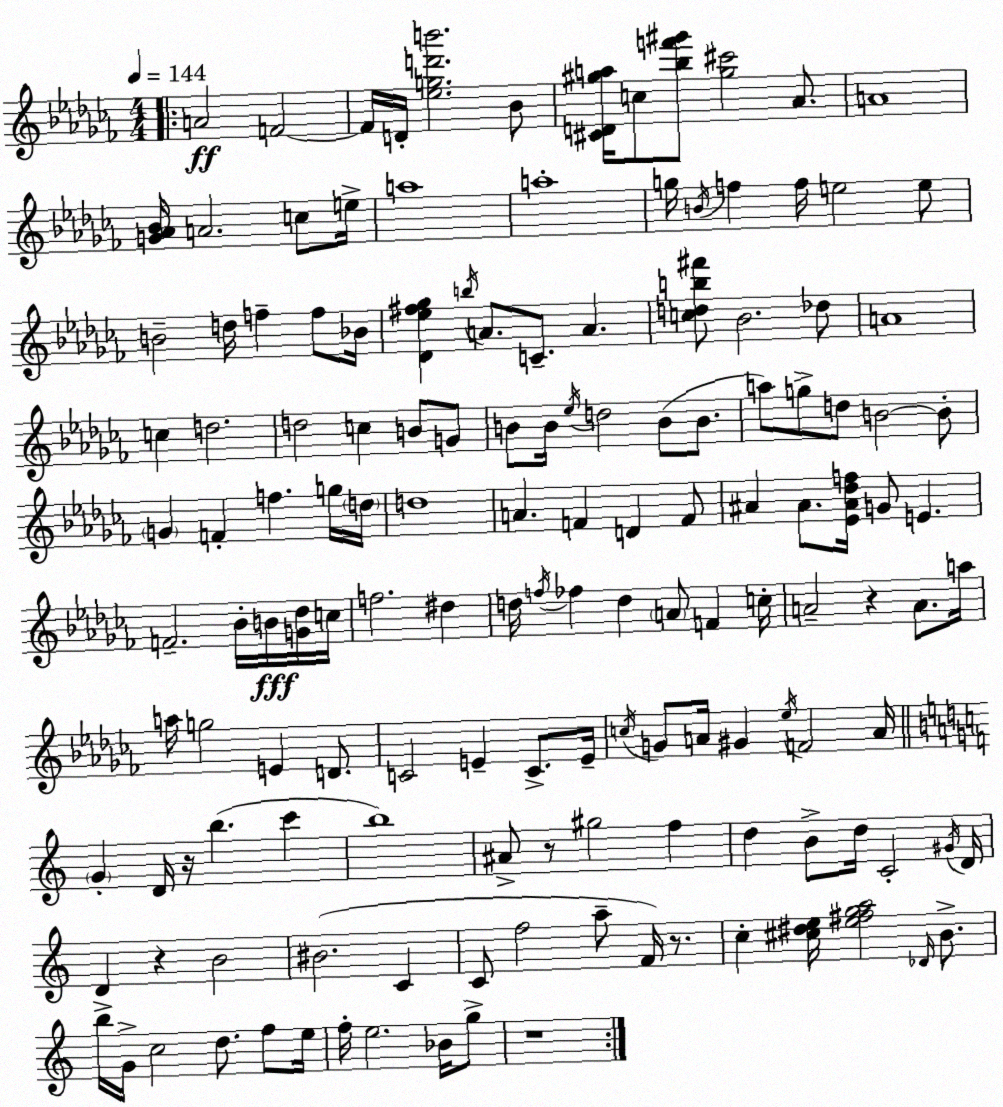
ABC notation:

X:1
T:
M:4/4
L:1/8
Q:1/4=144
K:Abm
|: !ff!=A4 =F4- | =F/2 .=D/2 [e=g=d'=b']6 _B | [^C=D^g=a]/2 =c [b=f'^g'] [^g^c']4 _A3/2 | =A8 |
[=GAB]/2 =A6 =c !accent!=e/2 | =a8 | .=a8 | =g/2 {/=B/2} =f2 =f/2 =e4 =e |
!tenuto!=B4 =d/2 !tenuto!=f2 =f _B/2 | [De^fg]2 {/=b/2} =A3/2 !tenuto!=C3/2 =A3 | [=c=d=b^f'] _B6 _d | =A8 |
=c2 =d6 | =d4 =c2 =B =G | =B =B/2 {/e/2} =d4 (=B =B3/2 | =a) !accent!=g =d =B4- .=B |
=G2 .=F2 =f3 =g/2 =d/2 | =d8 | =A3 =F2 =D2 =F | ^A2 ^A3/2 [E^Ad=f]/2 =G =E3 |
!tenuto!=F6 .B/2 !fff!=B/2 [=Gd]/2 =c/2 | =f6 ^d2 | =d/2 {/=f/2} _f2 =d2 =A =F2 .=c/2 | !tenuto!=A4 z2 =A3/2 =a/2 |
=a/2 =g4 =E2 =D3/2 | =C4 !tenuto!=E2 !accent!=C3/2 !tenuto!=E/2 | {/=c/2} =G =A/2 ^G2 {/e/2} =F4 =A/2 ||
K:C
.G2 D/2 z/2 (b3 c'2 | b8) | !accent!^A z ^g4 f2 | d2 !accent!B d/2 .C4 {/^G/2} D/2 |
D2 z2 B4 | (^B6 C2 | C f4 !tenuto!a F/2) z3/2 | .c2 [^c^de]/2 [e^fga]4 {_D/2} !accent!B3/2 |
!accent!b/2 !accent!G/2 c4 d3/2 f e/2 | .f/2 e6 _B/2 !accent!g | z8 :|